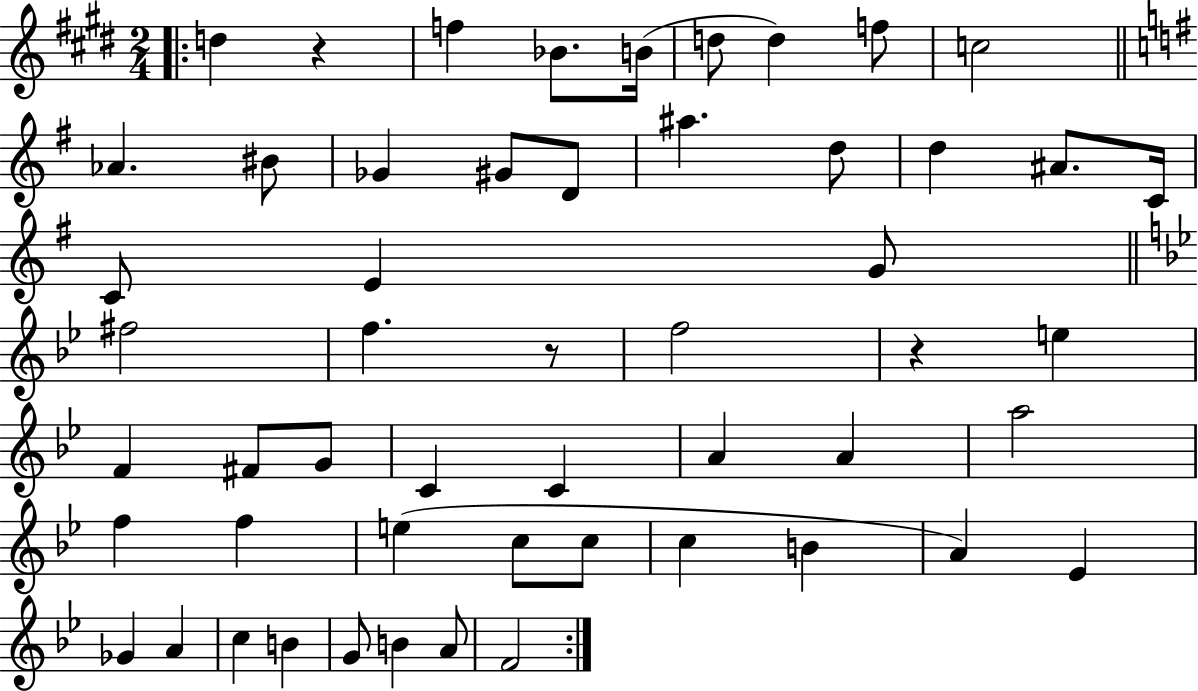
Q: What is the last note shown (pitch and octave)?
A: F4